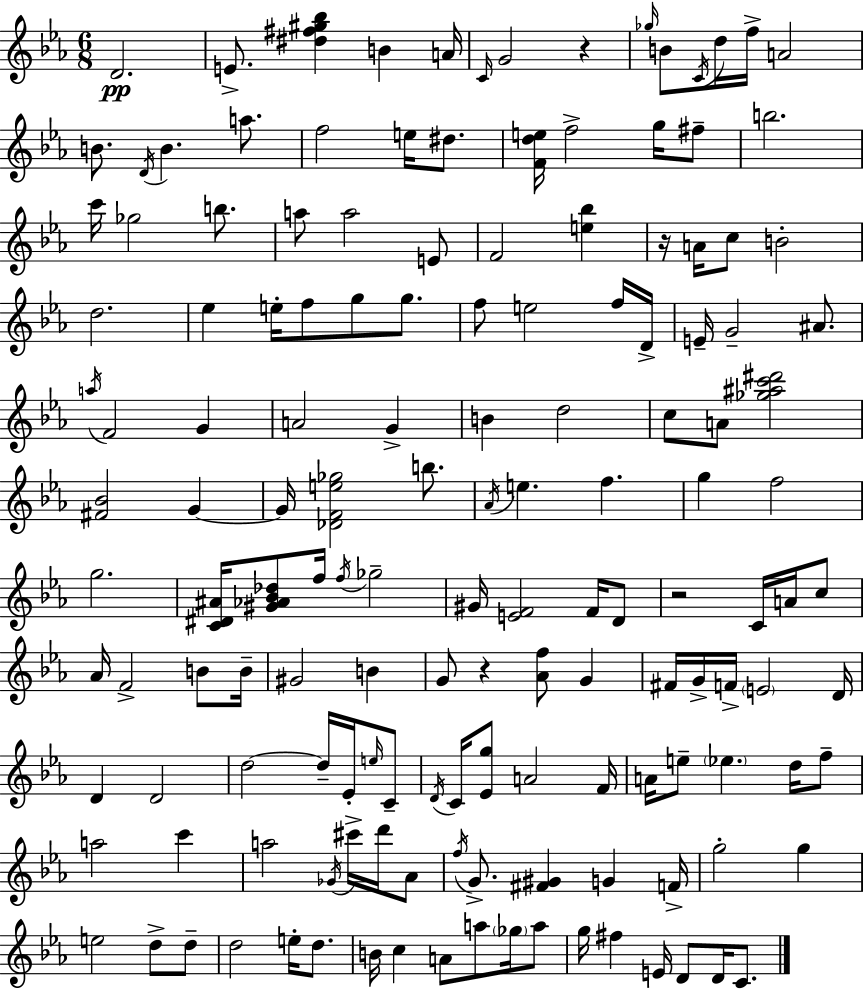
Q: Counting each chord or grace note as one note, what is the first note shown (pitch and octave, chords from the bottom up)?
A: D4